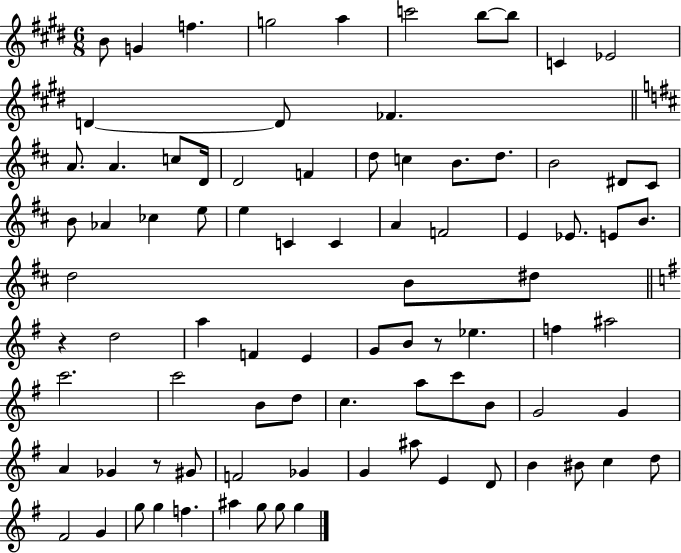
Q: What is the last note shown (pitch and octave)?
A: G5